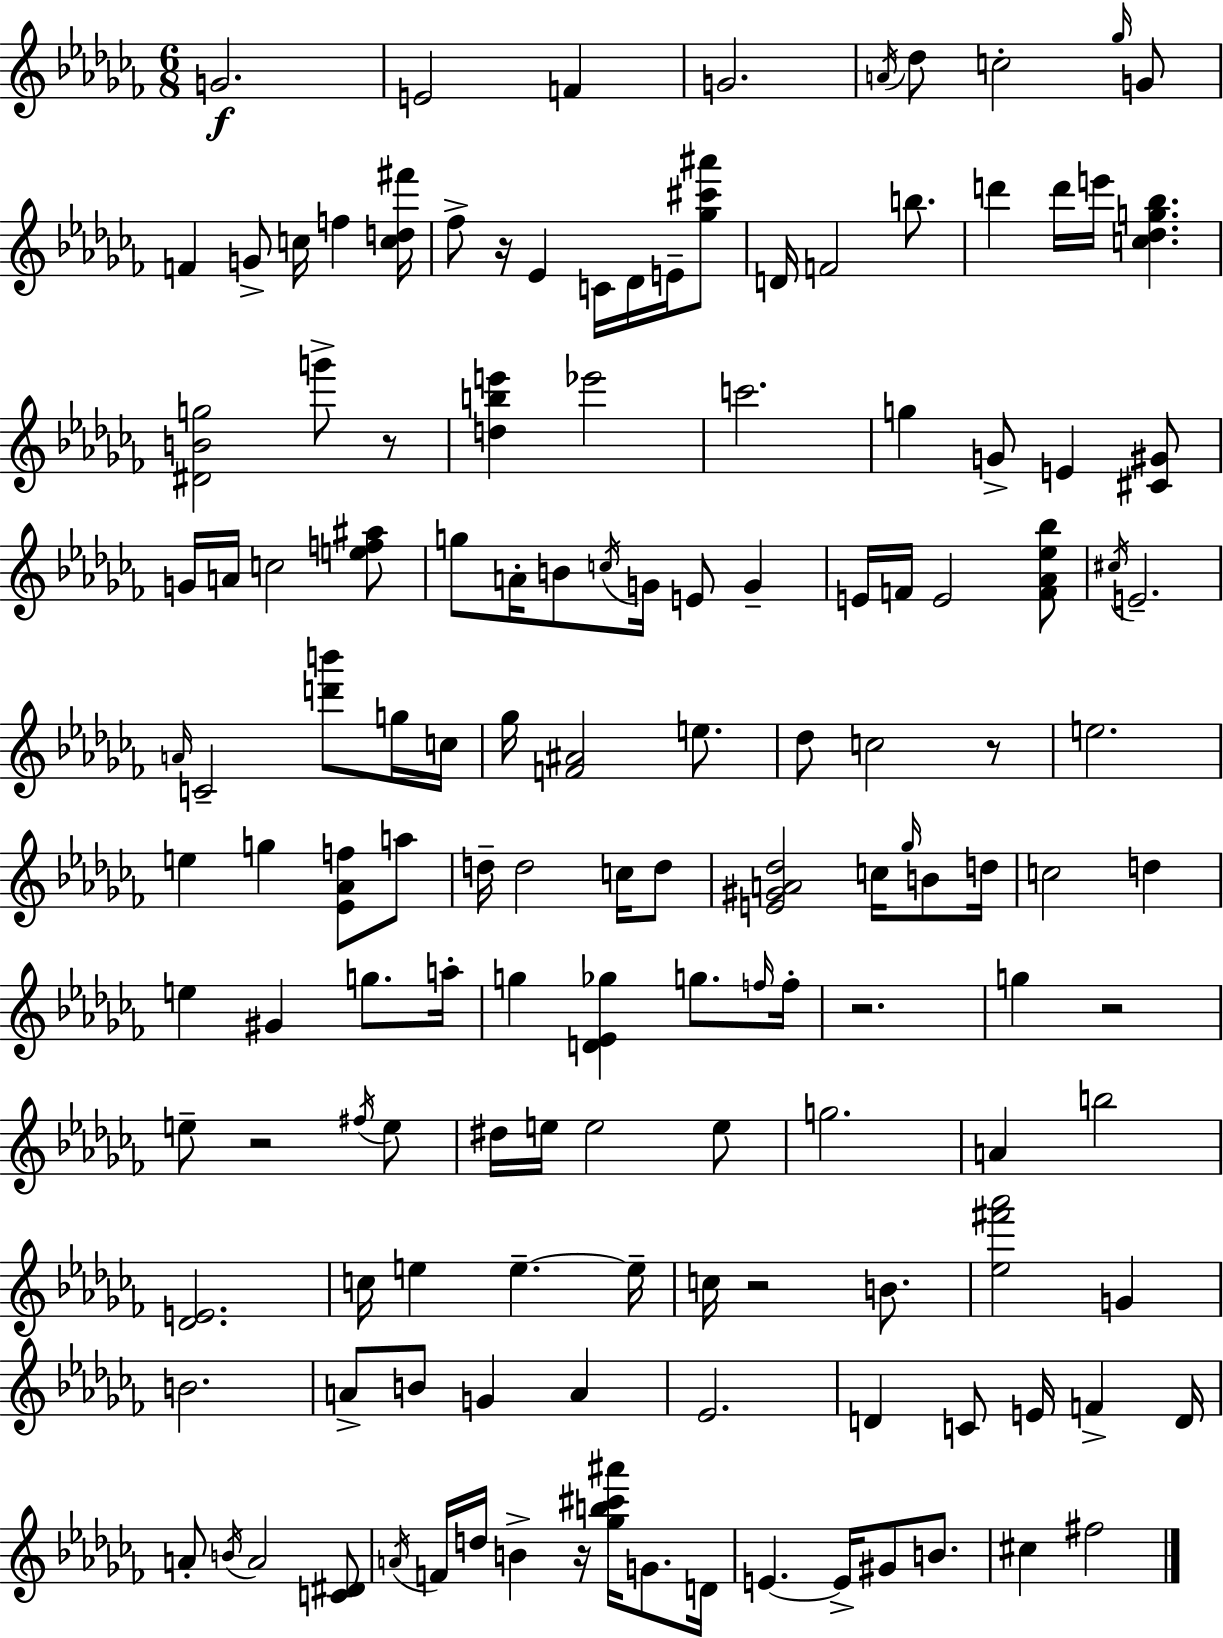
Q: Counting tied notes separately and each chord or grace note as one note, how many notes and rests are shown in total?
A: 144